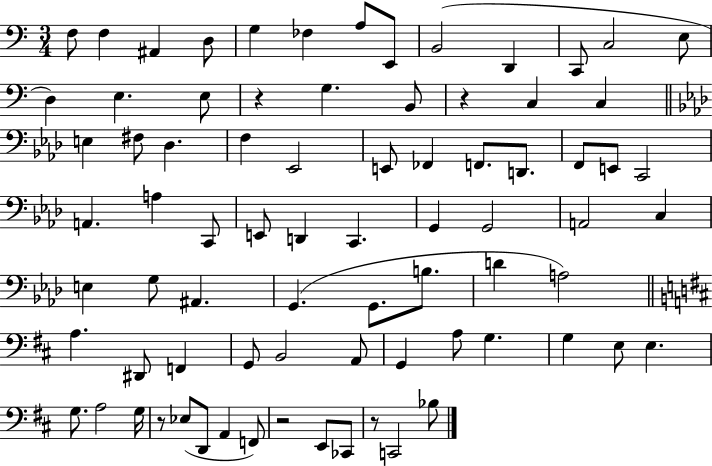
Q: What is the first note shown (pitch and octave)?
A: F3